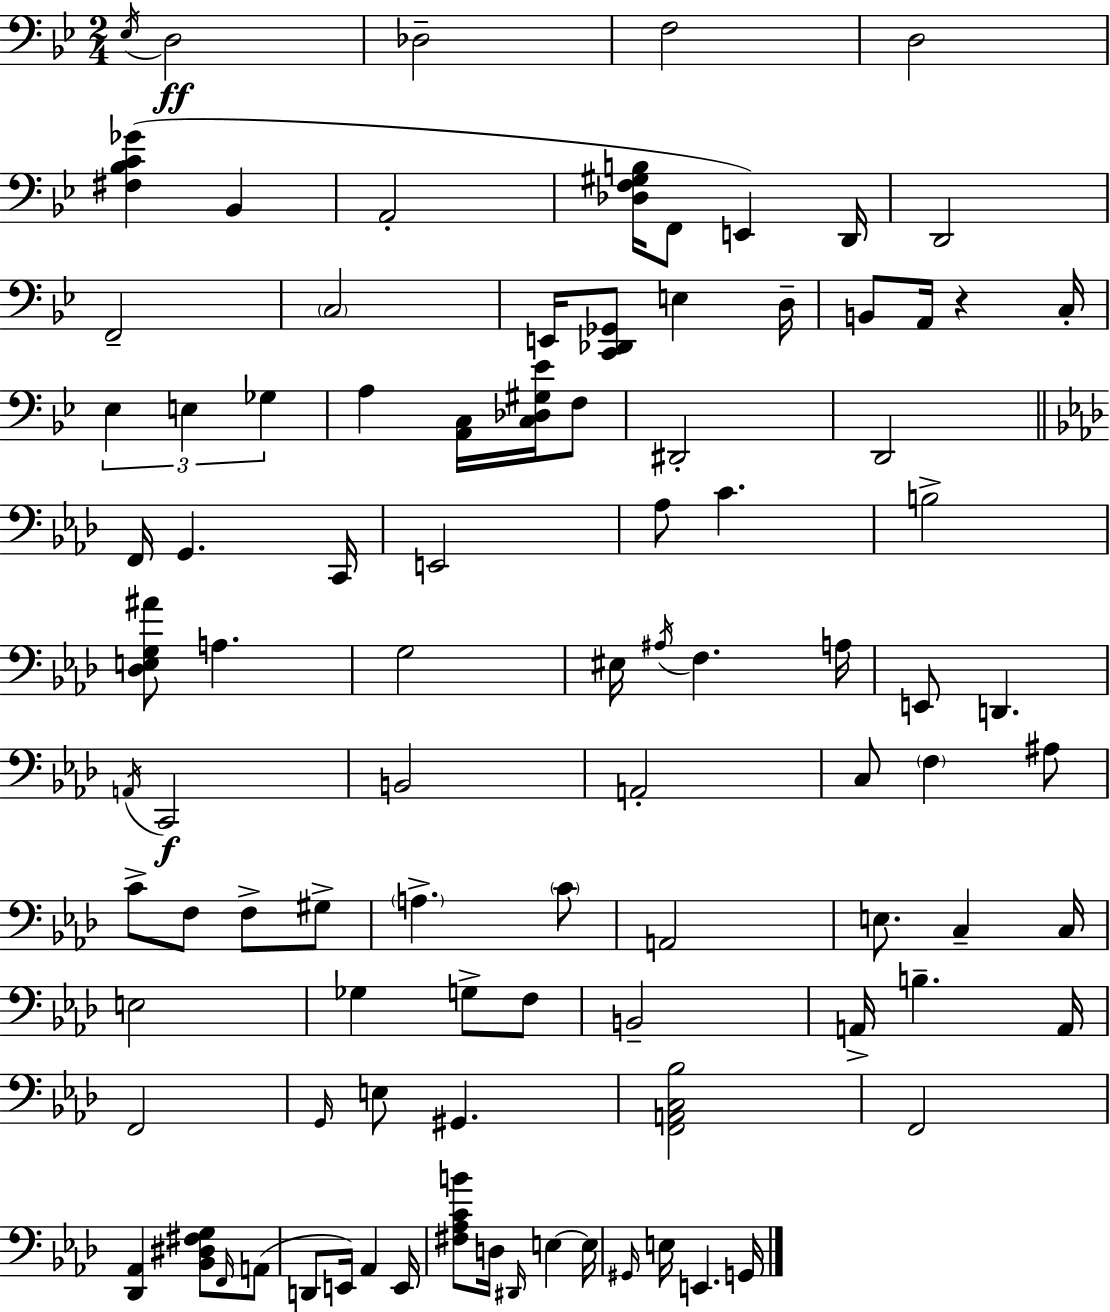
{Eb3/s} D3/h Db3/h F3/h D3/h [F#3,Bb3,C4,Gb4]/q Bb2/q A2/h [Db3,F3,G#3,B3]/s F2/e E2/q D2/s D2/h F2/h C3/h E2/s [C2,Db2,Gb2]/e E3/q D3/s B2/e A2/s R/q C3/s 3(Eb3/q E3/q Gb3/q) A3/q [A2,C3]/s [C3,Db3,G#3,Eb4]/s F3/e D#2/h D2/h F2/s G2/q. C2/s E2/h Ab3/e C4/q. B3/h [Db3,E3,G3,A#4]/e A3/q. G3/h E#3/s {A#3/s} F3/q. A3/s E2/e D2/q. {A2/s} C2/h B2/h A2/h C3/e F3/q A#3/e C4/e F3/e F3/e G#3/e A3/q. C4/e A2/h E3/e. C3/q C3/s E3/h Gb3/q G3/e F3/e B2/h A2/s B3/q. A2/s F2/h {G2/s} E3/e G#2/q. [F2,A2,C3,Bb3]/h F2/h [Db2,Ab2]/q [Bb2,D#3,F#3,G3]/e {F2/s} A2/e D2/e E2/s Ab2/q E2/s [F#3,Ab3,C4,B4]/e D3/s {D#2/s} E3/q E3/s {G#2/s} E3/s E2/q. G2/s